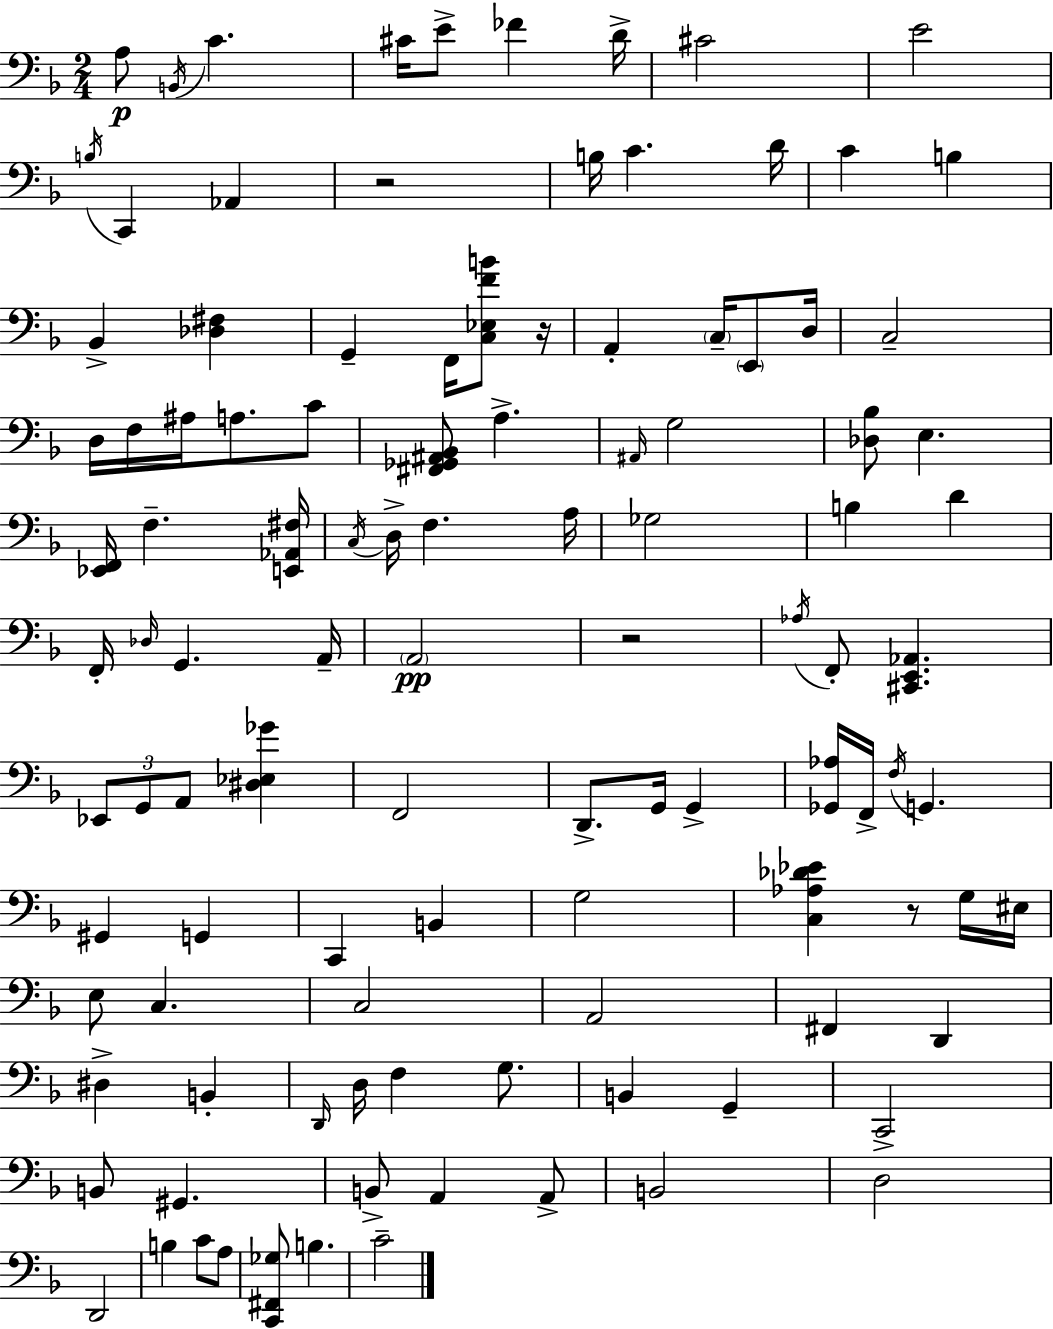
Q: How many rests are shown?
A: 4